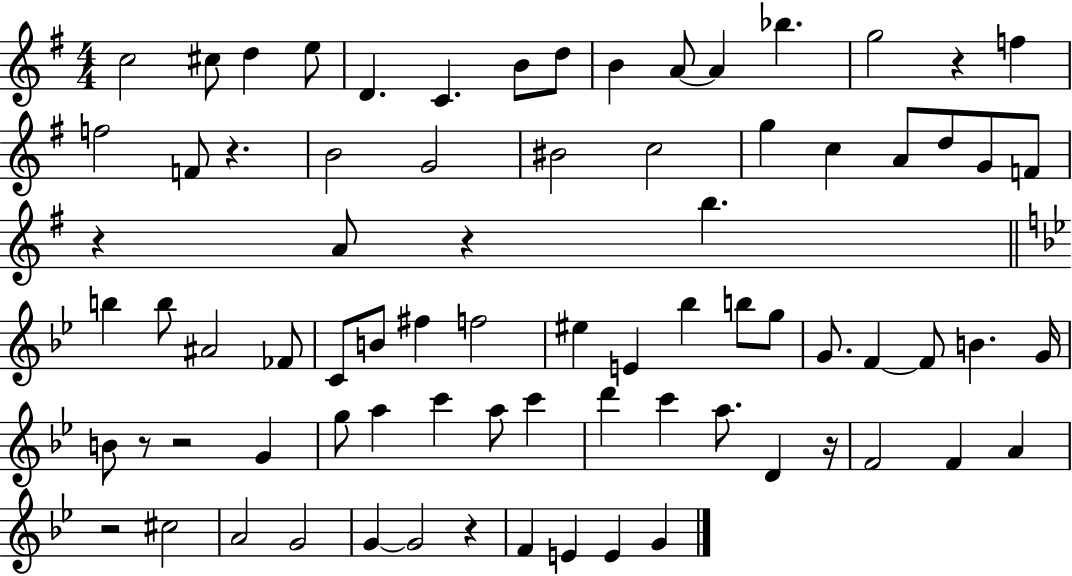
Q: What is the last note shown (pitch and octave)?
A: G4